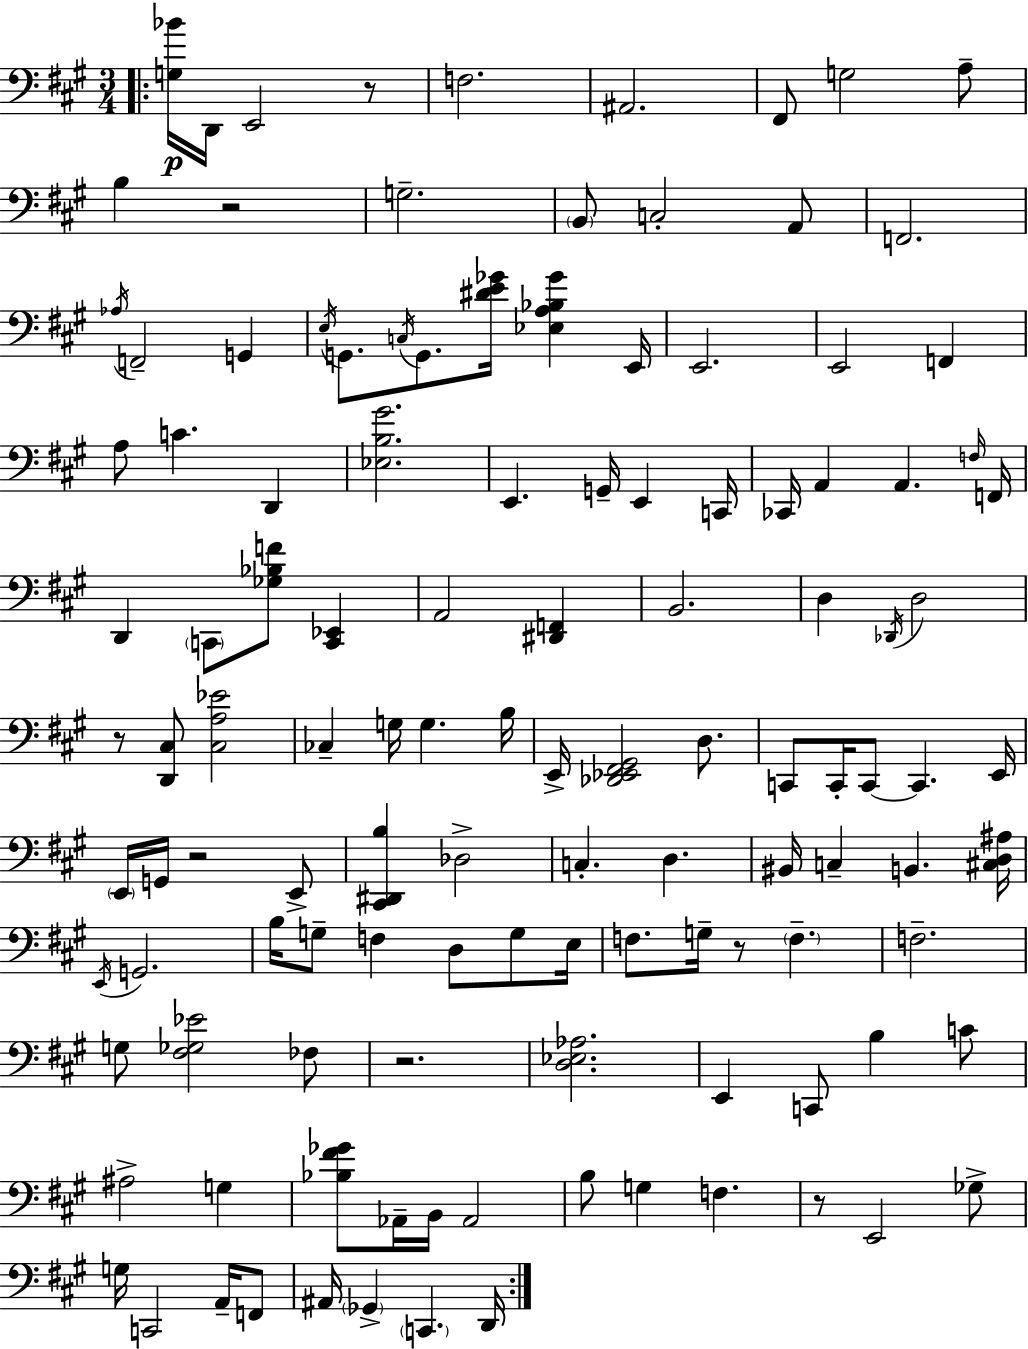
[G3,Bb4]/s D2/s E2/h R/e F3/h. A#2/h. F#2/e G3/h A3/e B3/q R/h G3/h. B2/e C3/h A2/e F2/h. {Ab3/s} F2/h G2/q {E3/s} G2/e. {C3/s} G2/e. [D#4,E4,Gb4]/s [Eb3,A3,Bb3,Gb4]/q E2/s E2/h. E2/h F2/q A3/e C4/q. D2/q [Eb3,B3,G#4]/h. E2/q. G2/s E2/q C2/s Cb2/s A2/q A2/q. {F3/s} F2/s D2/q C2/e [Gb3,Bb3,F4]/e [C2,Eb2]/q A2/h [D#2,F2]/q B2/h. D3/q {Db2/s} D3/h R/e [D2,C#3]/e [C#3,A3,Eb4]/h Cb3/q G3/s G3/q. B3/s E2/s [Db2,Eb2,F#2,G#2]/h D3/e. C2/e C2/s C2/e C2/q. E2/s E2/s G2/s R/h E2/e [C#2,D#2,B3]/q Db3/h C3/q. D3/q. B#2/s C3/q B2/q. [C#3,D3,A#3]/s {E2/s} G2/h. B3/s G3/e F3/q D3/e G3/e E3/s F3/e. G3/s R/e F3/q. F3/h. G3/e [F#3,Gb3,Eb4]/h Fb3/e R/h. [D3,Eb3,Ab3]/h. E2/q C2/e B3/q C4/e A#3/h G3/q [Bb3,F#4,Gb4]/e Ab2/s B2/s Ab2/h B3/e G3/q F3/q. R/e E2/h Gb3/e G3/s C2/h A2/s F2/e A#2/s Gb2/q C2/q. D2/s